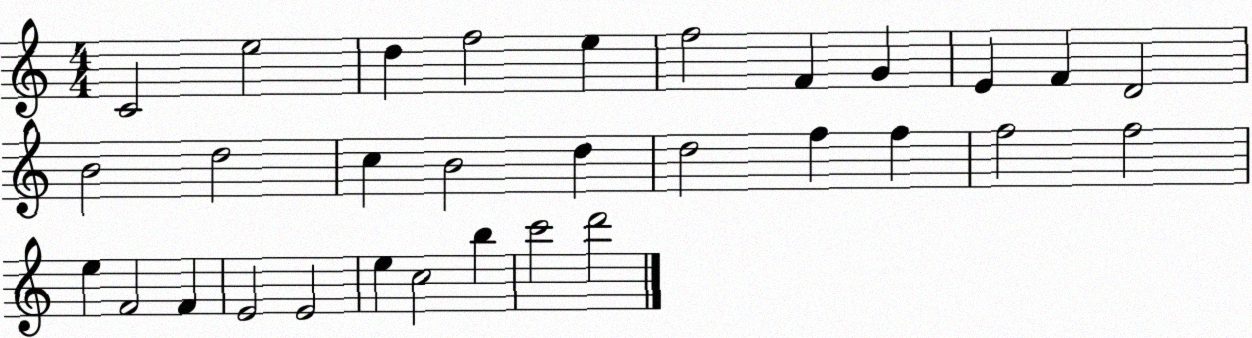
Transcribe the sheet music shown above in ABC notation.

X:1
T:
M:4/4
L:1/8
K:C
C4 e4 | d2 f4 e2 | f4 F2 G2 | E2 F2 D4 |
B4 d4 | c2 B4 d2 | d4 f2 f2 | f4 f4 |
e2 F4 F2 | E4 E4 | e2 c4 b2 | c'4 d'4 |]